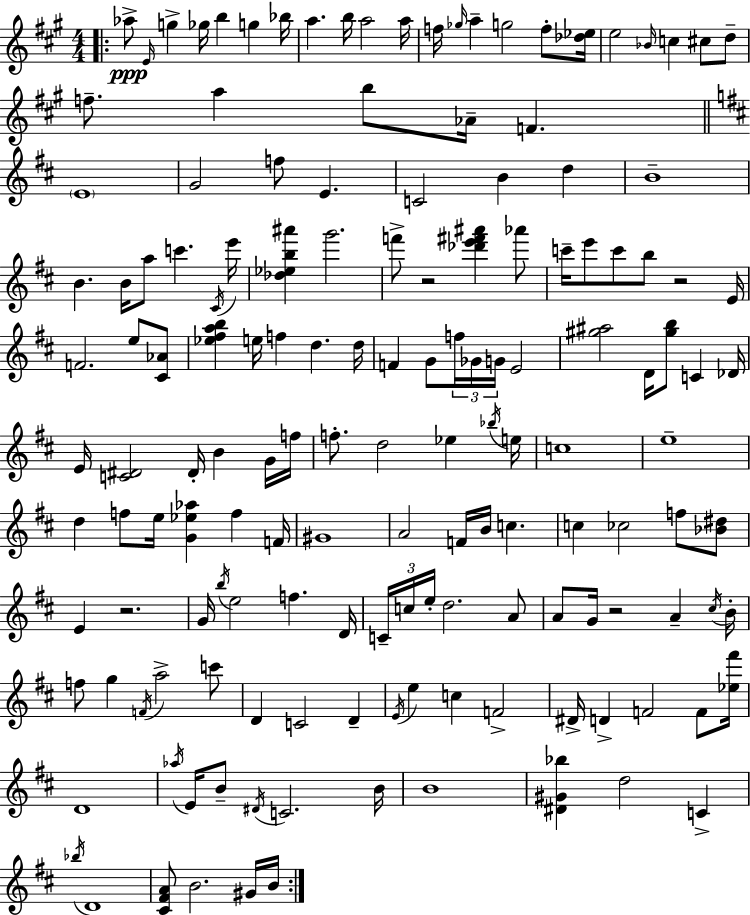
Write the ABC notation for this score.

X:1
T:
M:4/4
L:1/8
K:A
|: !ppp!!accent!_a {E/2} !accent!=g2 _g/2 b2 =g2 _b/2 | a3 b/2 a4 a/2 | =f/2 {_g/2} !tenuto!a2 =g4 .=f [_d_e]/2 | e4 {_B/2} =c2 ^c !tenuto!d |
!tenuto!=f3/2 a2 b !tenuto!_A/2 =F3 ||
K:Bm
E8 | G4 =f E3 | =C4 B2 d2 | !tenuto!B8 |
B3 B/2 a =c'3 {/^C/2} e'/2 | [_d_eb^a']2 g'6 | !accent!=f' z4 [_d'e'^f'^a']2 _a' | !tenuto!=c'/2 e' =c' b z4 E/2 |
=F6 e [C_A] | [_efab]2 =e/2 =f2 d3 d/2 | =F2 G (3=f/2 _G/2 =G/2 E4 | [^g^a]4 D/2 [^gb] =C2 _D/2 |
E/2 [=C^D]4 .^D/2 B2 G/2 =f/2 | .=f3/2 d4 _e2 {/_b/2} =e/2 | =c8 | !tenuto!e8 |
d2 =f e/2 [G_e_a]2 =f2 =F/2 | ^G8 | A4 =F/2 B/2 =c3 | =c2 _c4 =f [_B^d] |
E2 z6 | G/2 {/b/2} e4 =f3 D/2 | (3!tenuto!=C/2 =c/2 .e/2 d6 A | A G/2 z4 !tenuto!A2 {/c/2} .B/2 |
=f g2 {/=F/2} !accent!a4 =c' | D2 =C4 !tenuto!D2 | {/E/2} e2 =c2 !accent!=F4 | !accent!^D/2 !accent!=D2 =F4 =F [_e^f']/2 |
D8 | {/_a/2} E/2 !tenuto!B {/^D/2} =C6 B/2 | B8 | [^D^G_b]2 =d4 !accent!=C2 |
{/_b/2} D8 | [CFA] B6 ^G/2 B/2 :|